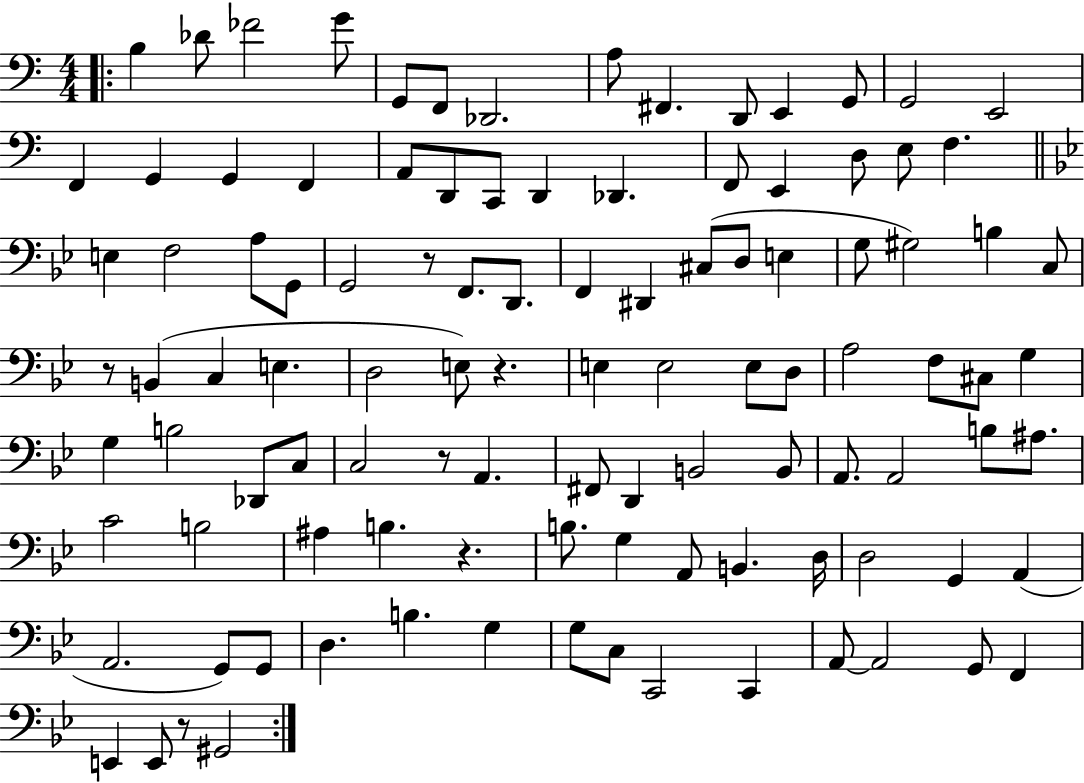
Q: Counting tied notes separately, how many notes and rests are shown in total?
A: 106